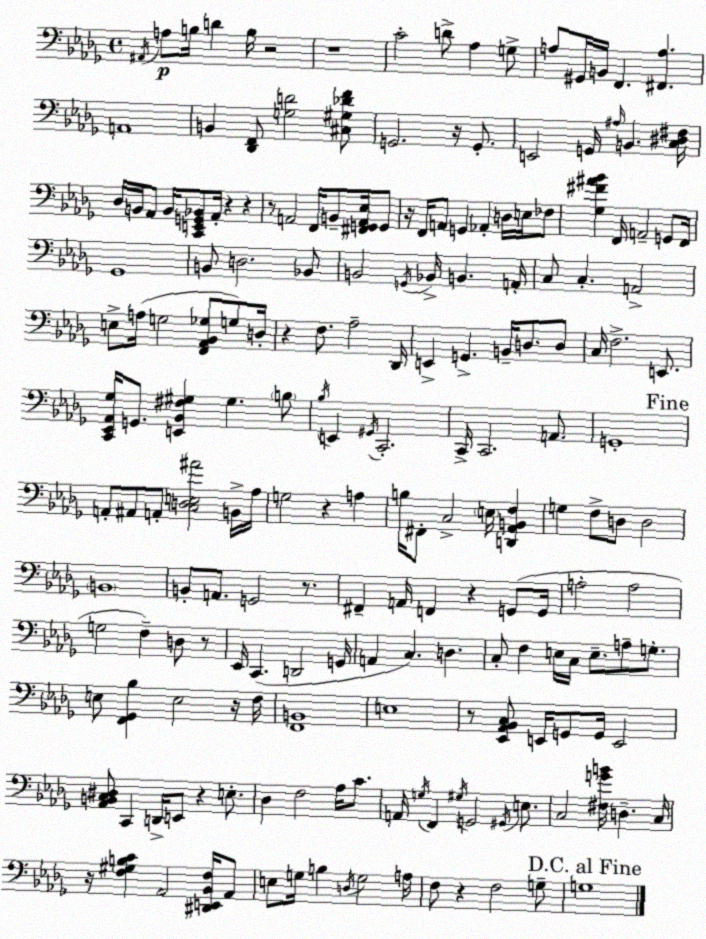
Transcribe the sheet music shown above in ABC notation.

X:1
T:
M:C
L:1/8
K:Bbm clef=bass
{/^A,,/2} !p!=A, =B,/2 =D2 =B,/2 z4 | z8 | .C4 !accent!=D A,2 !accent!=G, | =A, ^G,,/2 =B,,/2 F,,3 [^F,,=A,]3 |
=A,,8 | =B,,2 [D,,F,,] [=G,=D]4 [^C,^G,_DF] | =G,,6 z/2 .=G,,3/2 | =E,,4 =G,,/2 {^A,/2} =B,,3 [C,^D,^F,]/2 |
D,/2 =B,,/2 A,, =B,,/2 [C,,=E,,=G,,_B,,] .A,,/2 z2 z2 | z =A,,4 F,,/2 !tenuto!=B,, [^F,,=G,,=A,,E,]/2 =G,, | z/2 F,,/2 =A,, =G,,2 ._A,,2 =D,/2 =E,/2 _F, | [G,^F^AB]2 =F,,/2 !tenuto!=A,,4 =G,, =F,,/2 |
G,,8 | =B,, =D,6 _B,, | =B,,4 {/=G,,/2} !accent!_B,,/2 =B,,3 .=A,,/2 | C, .C,3 !accent!=A,,4 |
!accent!=E, (=A,/2 =G,4 [F,,_A,,B,,_G,] =G,) .=D,/2 | z2 F,3/2 !tenuto!A,4 D,,/2 | !accent!=E,,2 !accent!=G,,3 !tenuto!=B,,/2 =D,3/2 =D, | C,/2 !accent!F,6 =E,,3/2 |
[C,,E,,A,,G,]/2 =G,,3/2 [=E,,B,,^F,^G,]2 ^G,3 =B, | {/B,/2} =E,,2 {/^G,,/2} .C,,6 | !accent!C,,/2 C,,6 =A,,3/2 | .=G,,8 "^Fine"|
.=A,, ^A,, .=A,, [C,=D,=E,^A]4 !accent!=B,,/2 _A,/2 | =G,4 z2 =A,2 | =B,/2 .^F,, !accent!C,4 =E,/2 [=D,,A,,=B,,=F,]2 | =G,2 !accent!F, =D, =D,4 |
=B,,8 | .=B,, =A,,3/2 =G,,4 z3/2 | !tenuto!^F,,2 =A,,/2 =F,,2 z2 (=G,, =G,,/2 | .=A,4 =A,4 |
=G,4 !tenuto!F,2) =D, z | E,,/2 (C,,3 =D,,4 =G,,/2 | =A,,2 C,3) =D,3 | .C, F,2 =E,/2 C,/2 !tenuto!=E,3/2 !tenuto!=A, .=G,3/2 |
=E, [F,,G,,B,]2 =E,4 z/2 F,/2 | [F,,=B,,]8 | =E,8 | z [E,,A,,B,,C,] =E,,/2 =G,, =G,,/2 =E,,4 |
[A,,=B,,C,^D,] C,,2 !accent!=D,,/2 =E,, z2 .=E,3/2 | D,2 F,4 A,/2 C3/2 | =A,,/2 {/=G,/2} F,,2 {/^G,/2} =G,,4 {/^G,,/2} =E,3/2 | C,4 [^F,=G=B]/2 !tenuto!=D,3 C,/2 |
z/2 [F,^G,=B,C]2 A,,4 [^D,,=E,,_B,,F,]/2 A,, | =E, =G,/2 =B,2 {/=D,/2} =G,4 =A,/2 | F, z2 F,4 !tenuto!=G, | =G,8 "^D.C. al Fine"|]